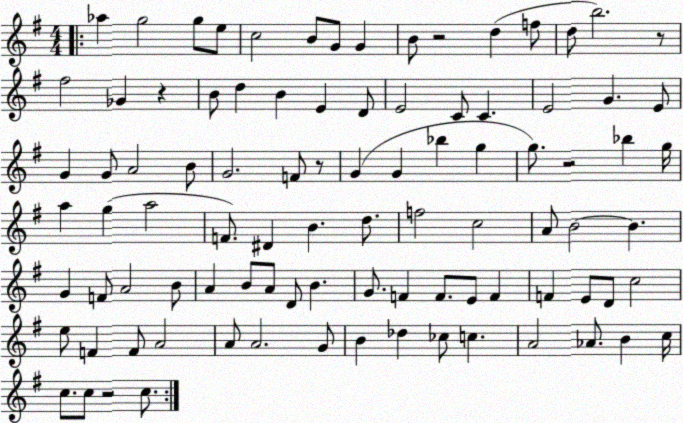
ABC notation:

X:1
T:
M:4/4
L:1/8
K:G
|: _a2 g4 g e | c4 B G G2 | B z4 (d2 =f | d b6) z |
f4 _G2 z2 | B d2 B2 E2 D | E4 C C3 | E4 G3 E |
G2 G A4 B | G6 =F z | (G2 G2 _b2 g2 | g3/2) z4 _b2 g/2 |
a2 (g2 a4 | =F3/2) ^D2 B3 =d3/2 | =f4 c4 | A B4- B3 |
G2 =F A4 B | A2 B A D B3 | G3/2 =F2 =F3/2 E =F2 | =F2 E D c4 |
e =F2 =F A4 | A A6 G | B2 _d2 _c =c3 | A4 _A3/2 B2 c/2 |
c3/2 c z4 c3/2 :|